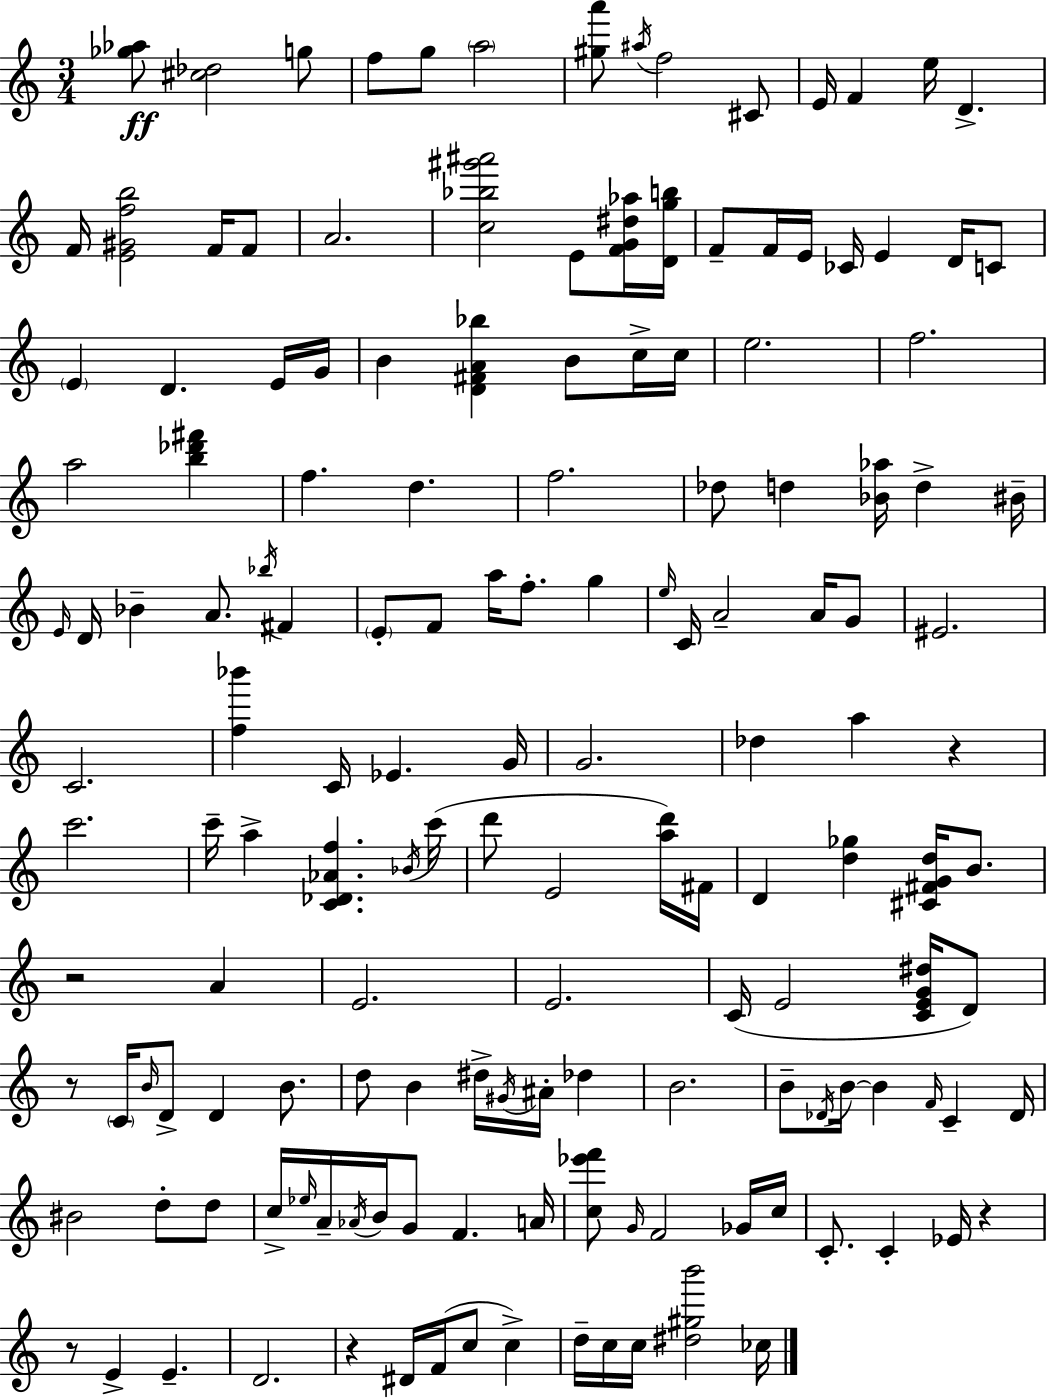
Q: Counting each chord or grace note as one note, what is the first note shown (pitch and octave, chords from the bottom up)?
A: [Gb5,Ab5]